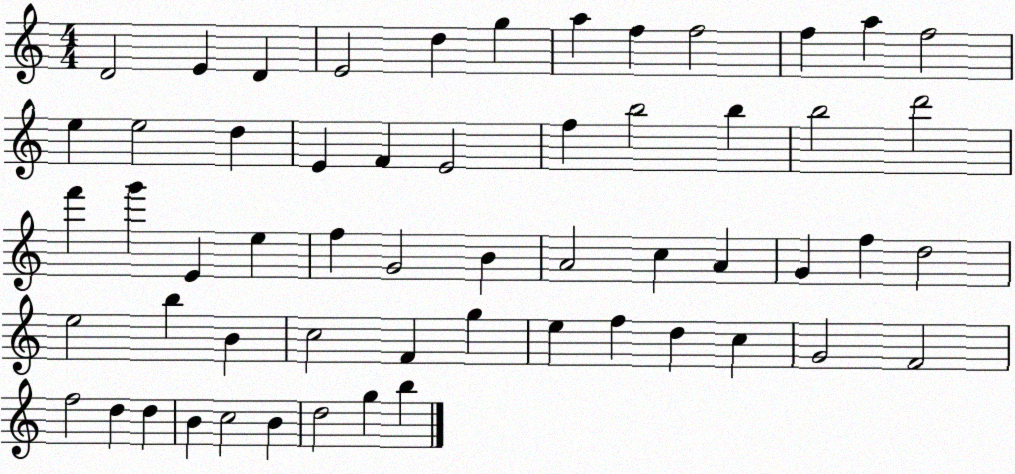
X:1
T:
M:4/4
L:1/8
K:C
D4 E2 D2 | E4 d2 g2 | a2 f2 f4 | f2 a2 f4 |
e2 e4 d2 | E2 F2 E4 | f2 b4 b2 | b4 d'4 |
f'2 g'2 E2 e2 | f2 G4 B2 | A4 c2 A2 | G2 f2 d4 |
e4 b2 B2 | c4 F2 g2 | e2 f2 d2 c2 | G4 F4 |
f4 d2 d2 | B2 c4 B2 | d4 g2 b2 |]